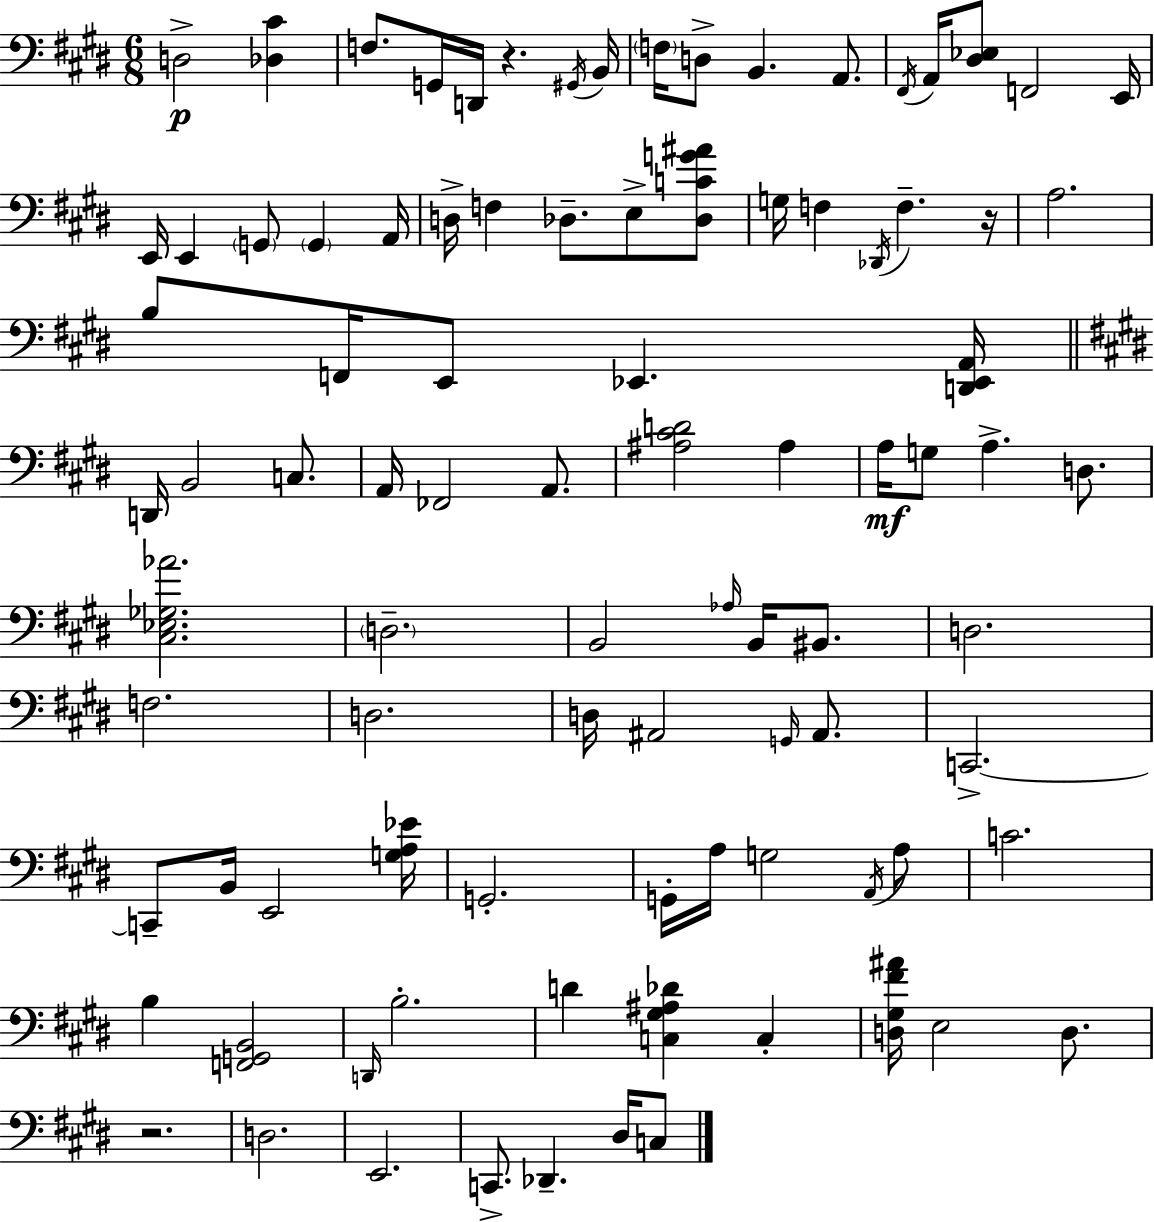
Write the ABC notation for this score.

X:1
T:
M:6/8
L:1/8
K:E clef=bass
!p!!accent!=D,4 [_D,C]2 | =F,3/2 =G,,/2 =D,,/2 z3 {/^G,,/2} B,,/2 | =F,/2 !accent!=D, B,,3 A,,3/2 | {/F,,/2} A,,/2 [D,_E,] =F,,4 =E,,/2 |
E,,/2 E,,2 =G,, =G,,2 A,,/2 | !accent!=D,/2 =F,2 !tenuto!_D,3/2 !accent!E, [_D,=C=G^A] | =G,/2 =F,2 {/_D,,/2} !tenuto!=F,3 z/2 | A,6 |
B, =F,,/2 E,, _E,,3 [=D,,_E,,A,,]/2 ||
K:E clef=bass
=D,,/2 B,,4 =C,3/2 | A,,/2 _F,,4 A,,3/2 | [^A,C=D]4 ^A,2 | !mf!A,/2 =G, !accent!A,3 =D,3/2 |
[C,_E,_G,_A]6 | !tenuto!=D,6 | B,,4 {_A,/2} B,,/2 ^B,,3/2 | =D,6 |
=F,6 | =D,6 | =D,/2 ^A,,4 {=G,,/2} ^A,,3/2 | !accent!=C,,6- |
!tenuto!=C,, B,,/2 E,,4 [=G,A,_E]/2 | .=G,,6 | .=G,,/2 A,/2 =G,4 {/A,,/2} A, | =C6 |
B,2 [=F,,=G,,B,,]4 | {=D,,/2} .B,6 | =D2 [=C,G,^A,_D]2 .=C,2 | [=D,G,F^A]/2 E,4 =D,3/2 |
z6 | =D,6 | E,,6 | !accent!=C,,3/2 !tenuto!_D,,3 ^D,/2 =C, |]